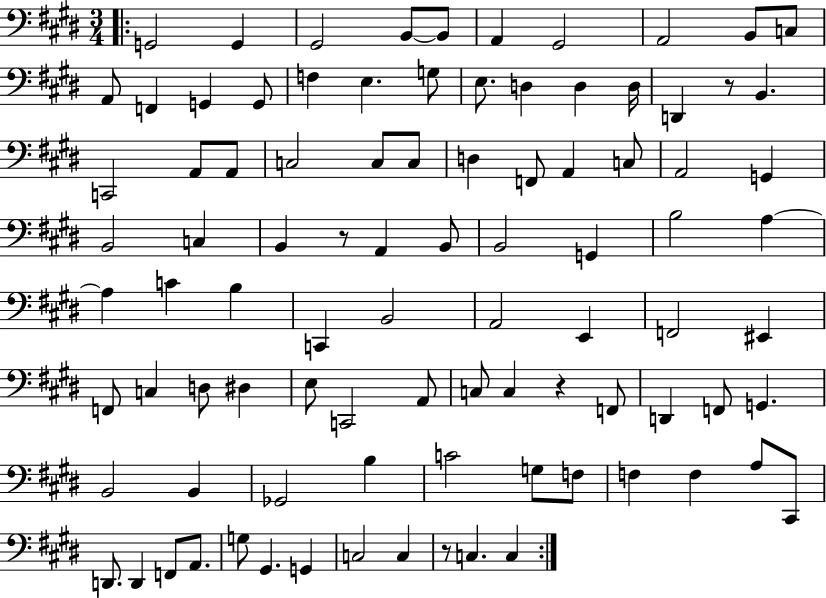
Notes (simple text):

G2/h G2/q G#2/h B2/e B2/e A2/q G#2/h A2/h B2/e C3/e A2/e F2/q G2/q G2/e F3/q E3/q. G3/e E3/e. D3/q D3/q D3/s D2/q R/e B2/q. C2/h A2/e A2/e C3/h C3/e C3/e D3/q F2/e A2/q C3/e A2/h G2/q B2/h C3/q B2/q R/e A2/q B2/e B2/h G2/q B3/h A3/q A3/q C4/q B3/q C2/q B2/h A2/h E2/q F2/h E#2/q F2/e C3/q D3/e D#3/q E3/e C2/h A2/e C3/e C3/q R/q F2/e D2/q F2/e G2/q. B2/h B2/q Gb2/h B3/q C4/h G3/e F3/e F3/q F3/q A3/e C#2/e D2/e. D2/q F2/e A2/e. G3/e G#2/q. G2/q C3/h C3/q R/e C3/q. C3/q